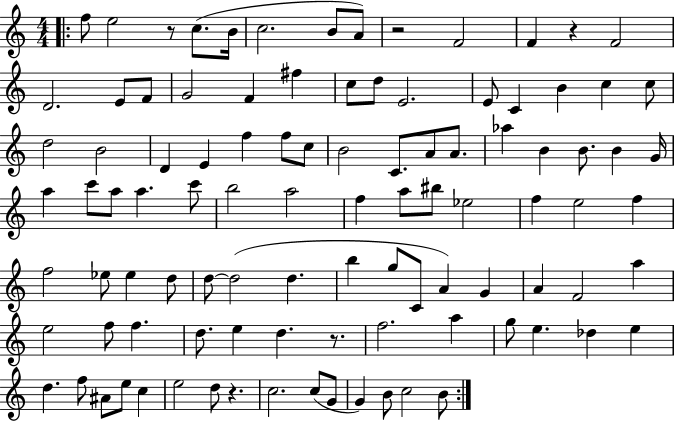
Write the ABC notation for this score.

X:1
T:
M:4/4
L:1/8
K:C
|: f e4 z (c3/2 B/2 | c6 B A) | z4 F4 | F2 z2 F4 |
D6 E F | G4 F2 ^f2 | c d E6 | E C2 B2 c2 c |
d4 B4 | D2 E2 f2 f c | B4 C3/2 A A3/2 | _a2 B2 B3/2 B2 G/2 |
a2 c' a a3 c' | b4 a4 | f2 a ^b _e4 | f2 e4 f2 |
f4 _e _e2 d | d- (d4 d3 | b2 g C A2) G2 | A2 F4 a2 |
e4 f f3 | d3/2 e2 d3 z3/2 | f6 a2 | g e3 _d2 e2 |
d3 f ^A e c2 | e4 d z3 | c6 (c G | G2) B c4 B :|